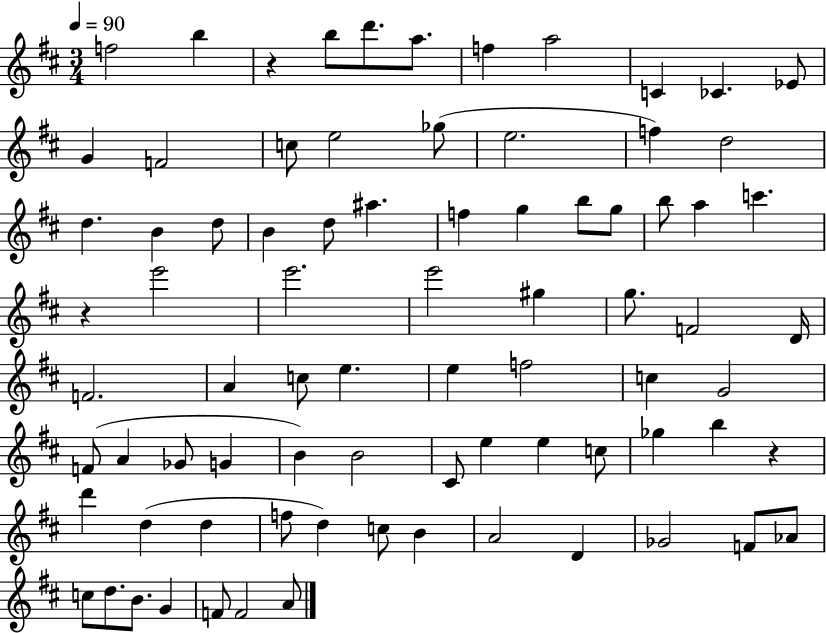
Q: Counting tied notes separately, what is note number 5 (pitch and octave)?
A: A5